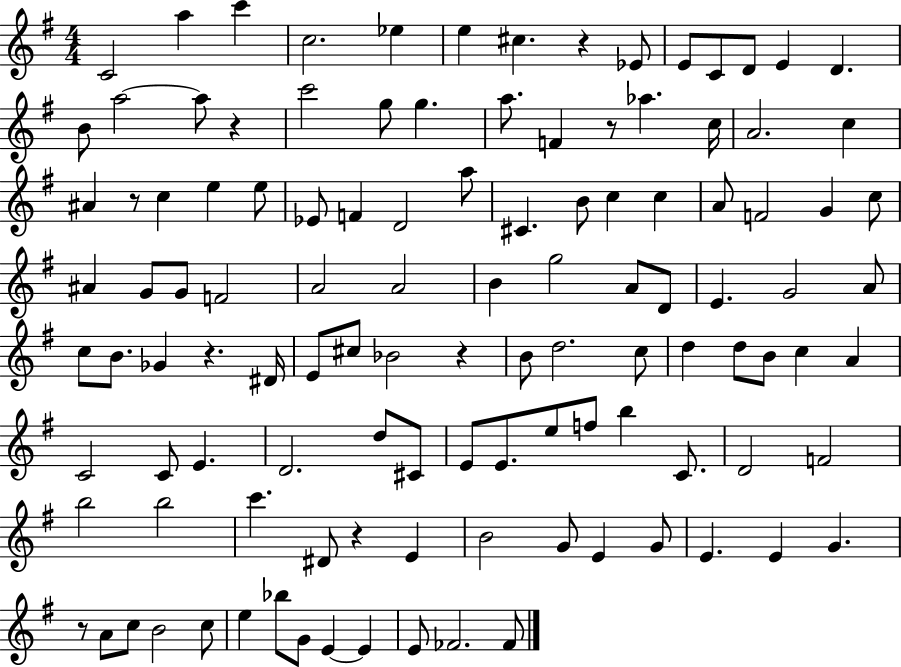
X:1
T:
M:4/4
L:1/8
K:G
C4 a2 c'2 | c6 _e2 | e2 ^c3 z2 _E | E C D E2 D3 |
B a4- a z2 | c'4 g g3 | a3/2 =F2 z _a3 c/2 | A6 c2 |
^A2 z c2 e2 e | _E =F2 D4 a | ^C3 B =c2 =c2 | A =F4 G2 c |
^A2 G G =F4 | A4 A4 | B2 g4 A D | E3 G4 A |
c B3/2 _G2 z3 ^D/2 | E ^c _B4 z2 | B d6 c | d2 d B c2 A2 |
C4 C E3 | D6 d ^C | E E3/2 e =f b2 C3/2 | D4 =F4 |
b4 b4 | c'3 ^D z2 E2 | B4 G E2 G | E3 E2 G3 |
z A c B4 c | e2 _b G E2- E2 | E _F6 _F |]